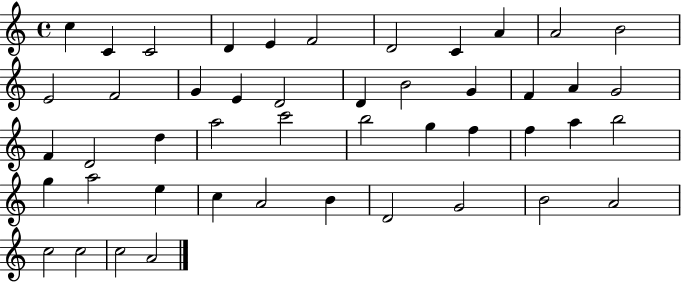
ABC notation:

X:1
T:
M:C
L:1/8
K:C
c2 C2 C4 | D2 E2 F4 | D4 C2 A2 | A4 B4 |
E4 F4 | G2 E2 D4 | D2 B4 G2 | F2 A2 G4 |
F2 D4 d2 | a4 c'4 | b4 g2 f2 | f2 a2 b4 |
g2 a4 e2 | c2 A4 B2 | D4 G4 | B4 A4 |
c4 c4 | c4 A4 |]